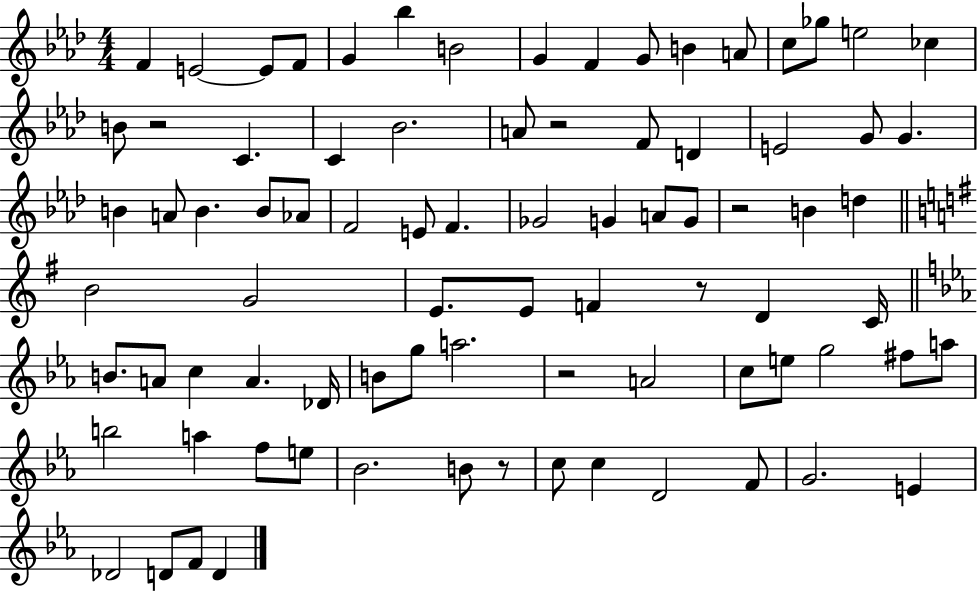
F4/q E4/h E4/e F4/e G4/q Bb5/q B4/h G4/q F4/q G4/e B4/q A4/e C5/e Gb5/e E5/h Cb5/q B4/e R/h C4/q. C4/q Bb4/h. A4/e R/h F4/e D4/q E4/h G4/e G4/q. B4/q A4/e B4/q. B4/e Ab4/e F4/h E4/e F4/q. Gb4/h G4/q A4/e G4/e R/h B4/q D5/q B4/h G4/h E4/e. E4/e F4/q R/e D4/q C4/s B4/e. A4/e C5/q A4/q. Db4/s B4/e G5/e A5/h. R/h A4/h C5/e E5/e G5/h F#5/e A5/e B5/h A5/q F5/e E5/e Bb4/h. B4/e R/e C5/e C5/q D4/h F4/e G4/h. E4/q Db4/h D4/e F4/e D4/q